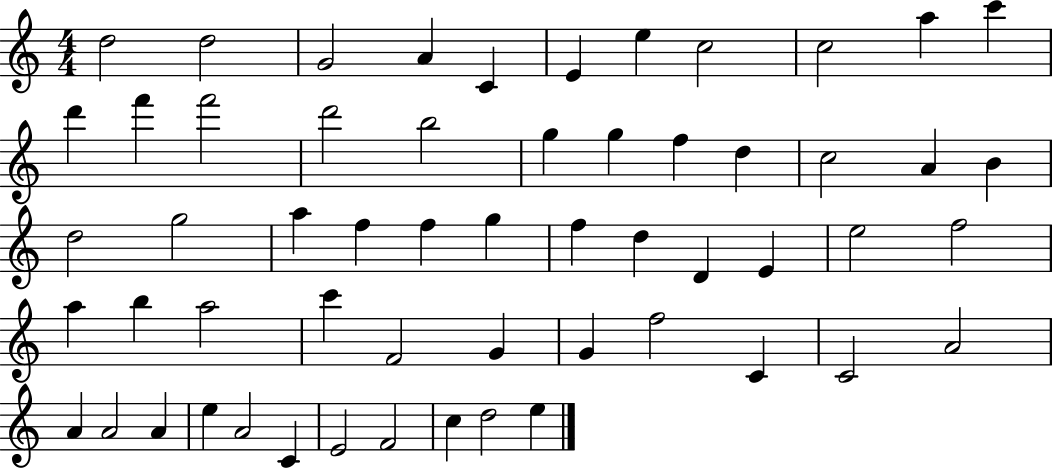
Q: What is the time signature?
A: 4/4